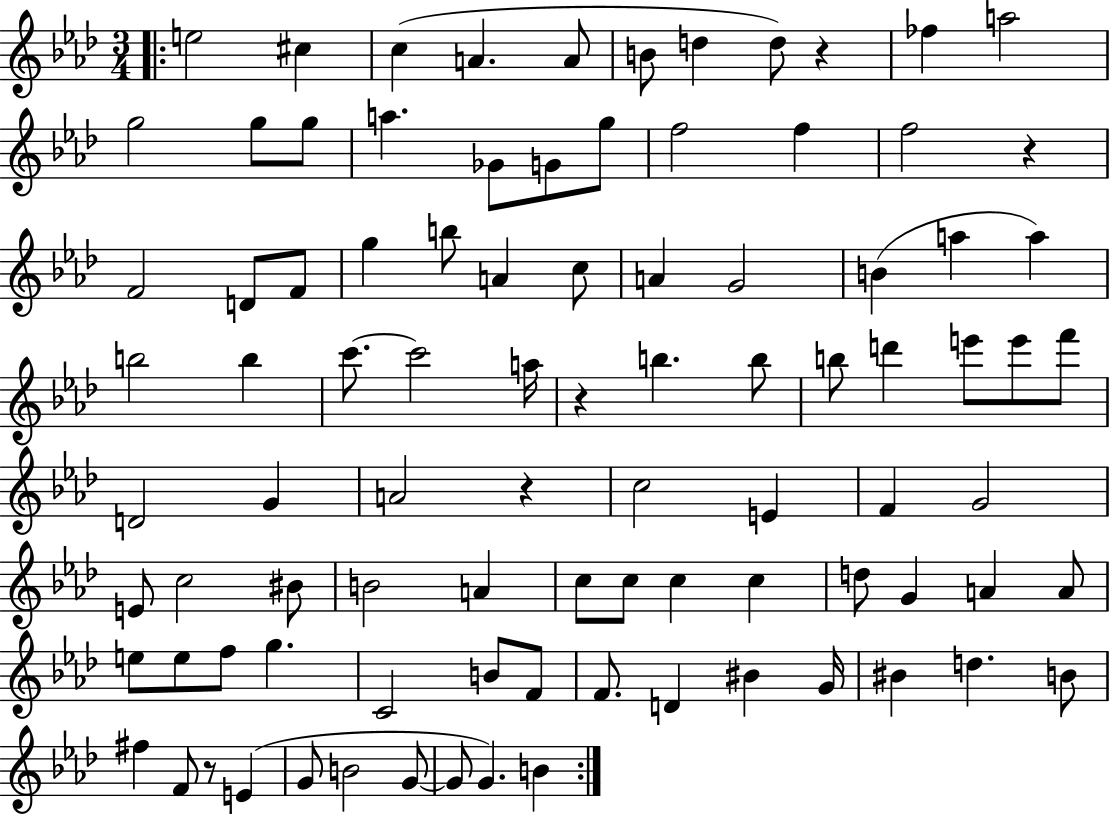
{
  \clef treble
  \numericTimeSignature
  \time 3/4
  \key aes \major
  \repeat volta 2 { \bar ".|:" e''2 cis''4 | c''4( a'4. a'8 | b'8 d''4 d''8) r4 | fes''4 a''2 | \break g''2 g''8 g''8 | a''4. ges'8 g'8 g''8 | f''2 f''4 | f''2 r4 | \break f'2 d'8 f'8 | g''4 b''8 a'4 c''8 | a'4 g'2 | b'4( a''4 a''4) | \break b''2 b''4 | c'''8.~ c'''2 a''16 | r4 b''4. b''8 | b''8 d'''4 e'''8 e'''8 f'''8 | \break d'2 g'4 | a'2 r4 | c''2 e'4 | f'4 g'2 | \break e'8 c''2 bis'8 | b'2 a'4 | c''8 c''8 c''4 c''4 | d''8 g'4 a'4 a'8 | \break e''8 e''8 f''8 g''4. | c'2 b'8 f'8 | f'8. d'4 bis'4 g'16 | bis'4 d''4. b'8 | \break fis''4 f'8 r8 e'4( | g'8 b'2 g'8~ | g'8 g'4.) b'4 | }
}